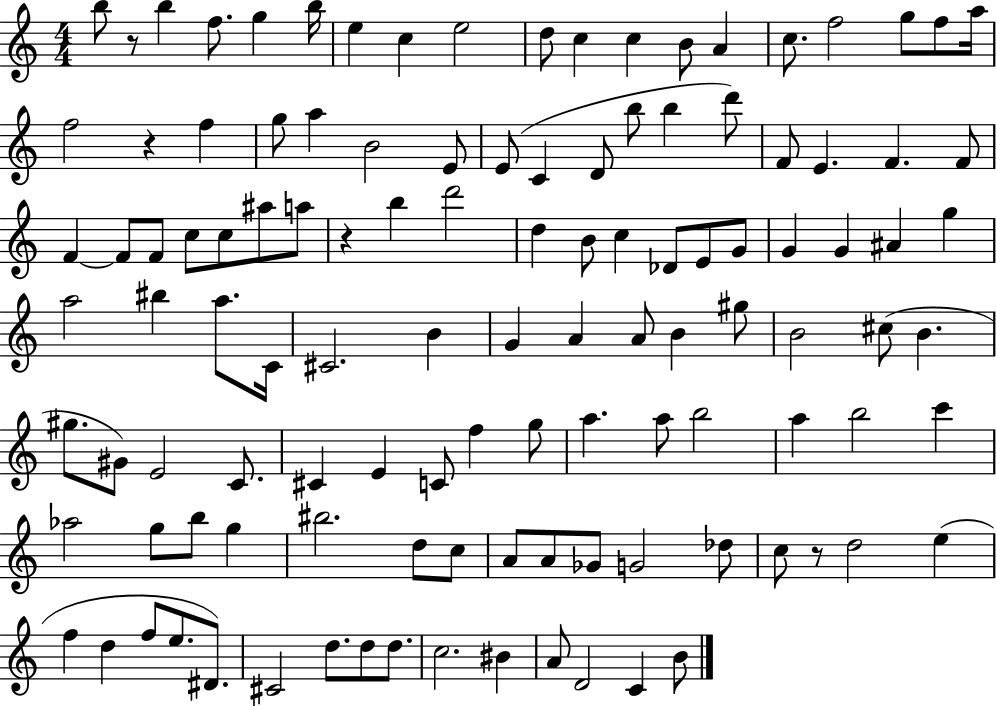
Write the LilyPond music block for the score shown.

{
  \clef treble
  \numericTimeSignature
  \time 4/4
  \key c \major
  b''8 r8 b''4 f''8. g''4 b''16 | e''4 c''4 e''2 | d''8 c''4 c''4 b'8 a'4 | c''8. f''2 g''8 f''8 a''16 | \break f''2 r4 f''4 | g''8 a''4 b'2 e'8 | e'8( c'4 d'8 b''8 b''4 d'''8) | f'8 e'4. f'4. f'8 | \break f'4~ f'8 f'8 c''8 c''8 ais''8 a''8 | r4 b''4 d'''2 | d''4 b'8 c''4 des'8 e'8 g'8 | g'4 g'4 ais'4 g''4 | \break a''2 bis''4 a''8. c'16 | cis'2. b'4 | g'4 a'4 a'8 b'4 gis''8 | b'2 cis''8( b'4. | \break gis''8. gis'8) e'2 c'8. | cis'4 e'4 c'8 f''4 g''8 | a''4. a''8 b''2 | a''4 b''2 c'''4 | \break aes''2 g''8 b''8 g''4 | bis''2. d''8 c''8 | a'8 a'8 ges'8 g'2 des''8 | c''8 r8 d''2 e''4( | \break f''4 d''4 f''8 e''8. dis'8.) | cis'2 d''8. d''8 d''8. | c''2. bis'4 | a'8 d'2 c'4 b'8 | \break \bar "|."
}